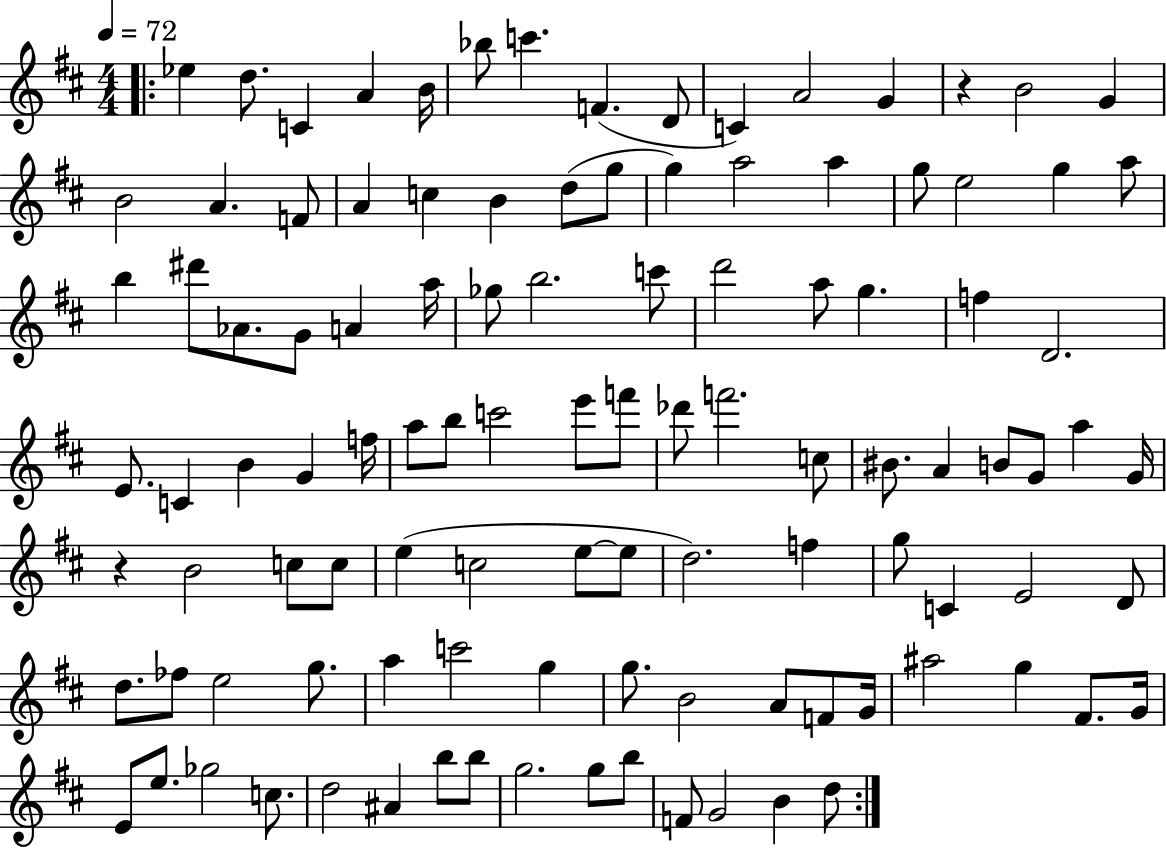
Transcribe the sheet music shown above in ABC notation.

X:1
T:
M:4/4
L:1/8
Q:1/4=72
K:D
|: _e2 d3/2 =C2 A2 B/2 | _b =c'3 (=F3 D | =C2) A4 G2 | z2 B4 G2 |
B4 A3 =F | A2 =c2 B2 (d g | g2) a4 a2 | g e4 g2 a |
b2 ^d' _A3/2 G =A2 =a/2 | _g b6 =c' | d'4 a g3 | =f2 D6 |
E3/2 =C2 B2 G2 =f/2 | a b =c'4 e' =f' | _d' =f'6 =c | ^B3/2 A2 =B G a2 G/2 |
z2 B4 =c =c | (e2 =c4 e- e | d6) =f2 | g =C2 E4 D |
d3/2 _f e4 g3/2 | a2 =c'4 g2 | g3/2 B4 A =F G/2 | ^a4 g2 F3/2 G/2 |
E e3/2 _g4 =c3/2 | d4 ^A2 b b | g6 g b | =F G4 B2 d :|